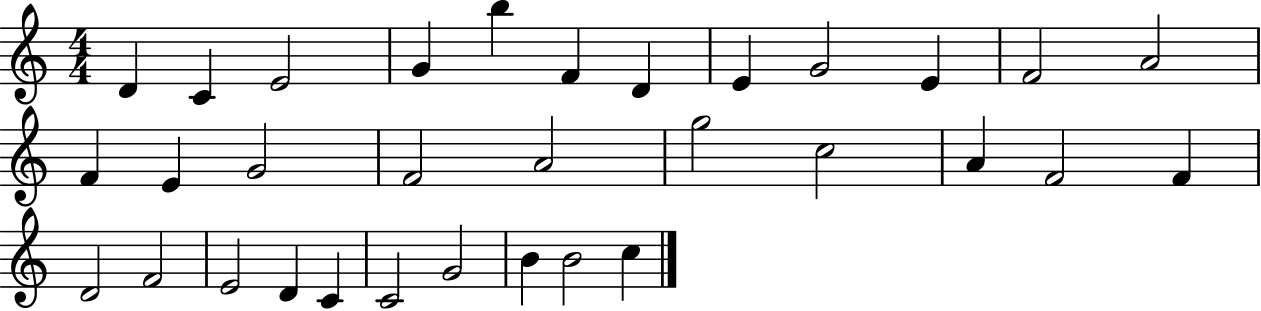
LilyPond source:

{
  \clef treble
  \numericTimeSignature
  \time 4/4
  \key c \major
  d'4 c'4 e'2 | g'4 b''4 f'4 d'4 | e'4 g'2 e'4 | f'2 a'2 | \break f'4 e'4 g'2 | f'2 a'2 | g''2 c''2 | a'4 f'2 f'4 | \break d'2 f'2 | e'2 d'4 c'4 | c'2 g'2 | b'4 b'2 c''4 | \break \bar "|."
}